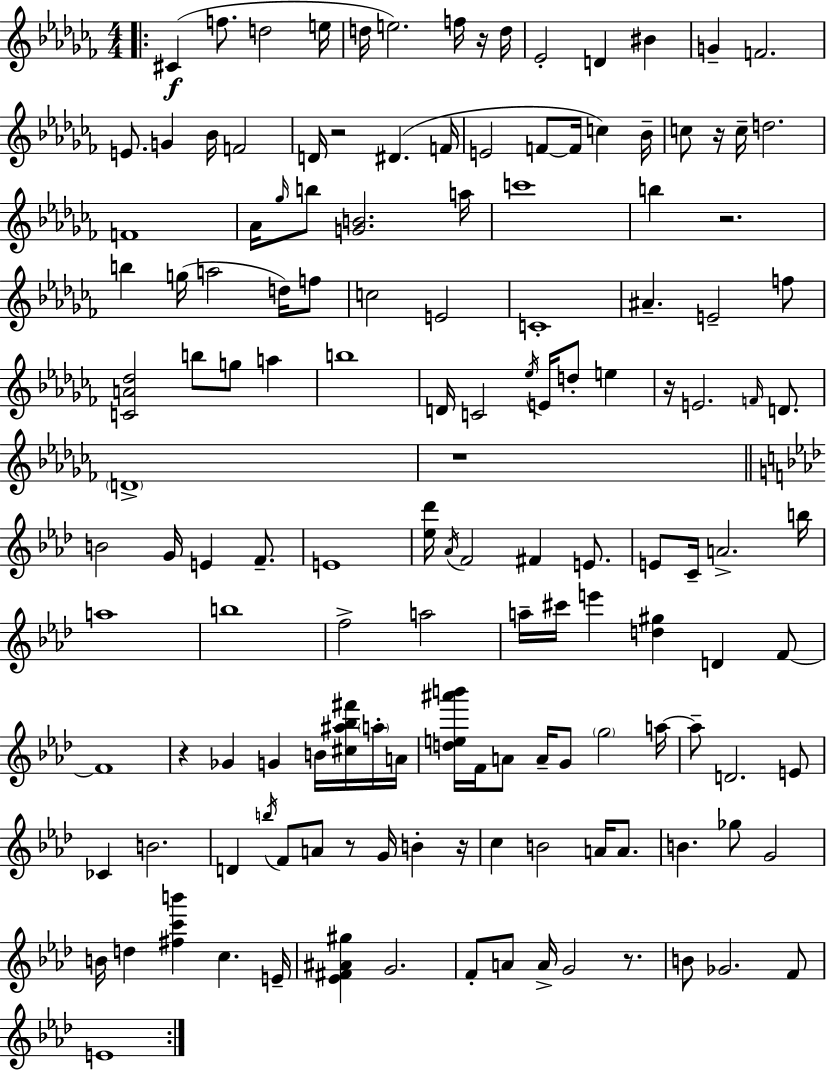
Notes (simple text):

C#4/q F5/e. D5/h E5/s D5/s E5/h. F5/s R/s D5/s Eb4/h D4/q B#4/q G4/q F4/h. E4/e. G4/q Bb4/s F4/h D4/s R/h D#4/q. F4/s E4/h F4/e F4/s C5/q Bb4/s C5/e R/s C5/s D5/h. F4/w Ab4/s {Gb5/s} B5/e [G4,B4]/h. A5/s C6/w B5/q R/h. B5/q G5/s A5/h D5/s F5/e C5/h E4/h C4/w A#4/q. E4/h F5/e [C4,A4,Db5]/h B5/e G5/e A5/q B5/w D4/s C4/h {Eb5/s} E4/s D5/e E5/q R/s E4/h. {F4/s} D4/e. D4/w R/w B4/h G4/s E4/q F4/e. E4/w [Eb5,Db6]/s {Ab4/s} F4/h F#4/q E4/e. E4/e C4/s A4/h. B5/s A5/w B5/w F5/h A5/h A5/s C#6/s E6/q [D5,G#5]/q D4/q F4/e F4/w R/q Gb4/q G4/q B4/s [C#5,A#5,Bb5,F#6]/s A5/s A4/s [D5,E5,A#6,B6]/s F4/s A4/e A4/s G4/e G5/h A5/s A5/e D4/h. E4/e Cb4/q B4/h. D4/q {B5/s} F4/e A4/e R/e G4/s B4/q R/s C5/q B4/h A4/s A4/e. B4/q. Gb5/e G4/h B4/s D5/q [F#5,C6,B6]/q C5/q. E4/s [Eb4,F#4,A#4,G#5]/q G4/h. F4/e A4/e A4/s G4/h R/e. B4/e Gb4/h. F4/e E4/w